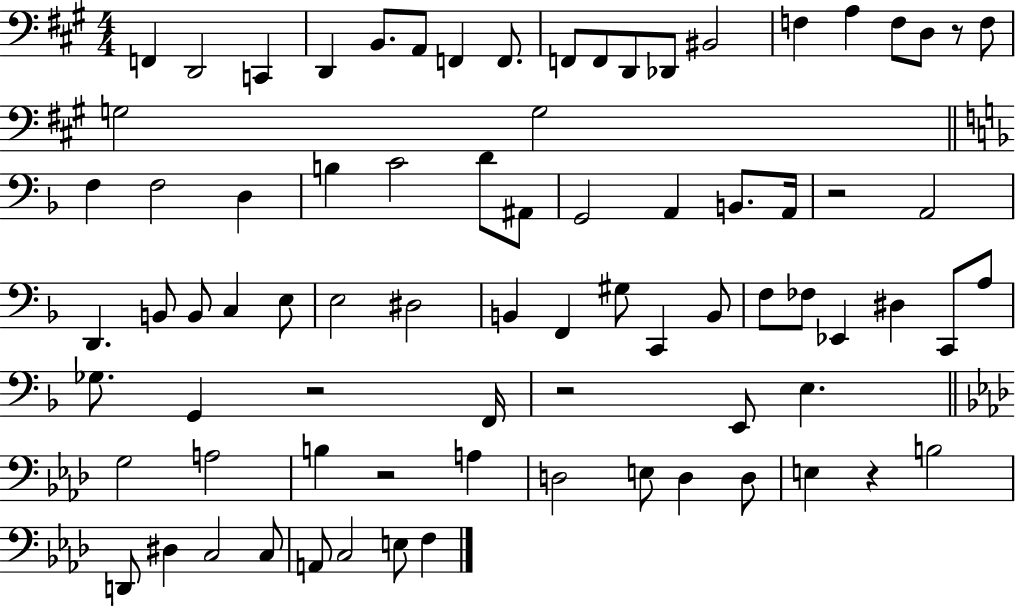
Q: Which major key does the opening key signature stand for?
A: A major